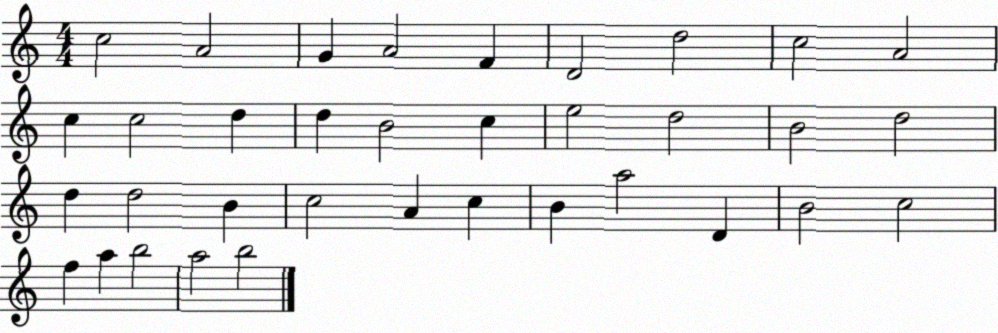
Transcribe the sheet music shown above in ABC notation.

X:1
T:
M:4/4
L:1/8
K:C
c4 A4 | G2 A4 F2 | D4 d4 | c4 A4 |
c2 c4 d2 | d2 B4 c2 | e4 d4 | B4 d4 |
d2 d4 B2 | c4 A2 c2 | B2 a4 D2 | B4 c4 |
f2 a2 b4 | a4 b4 |]